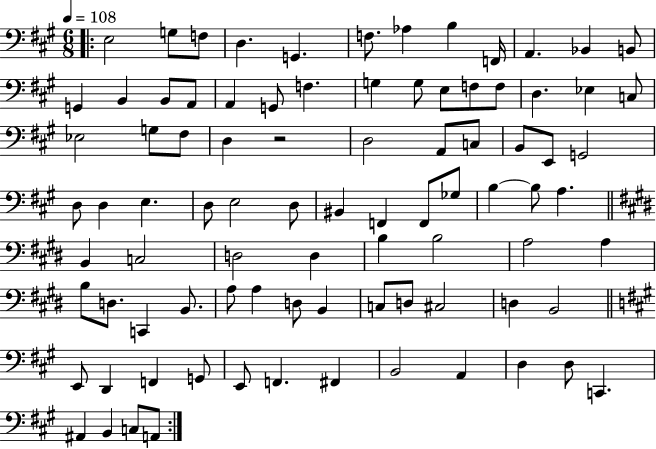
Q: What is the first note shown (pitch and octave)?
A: E3